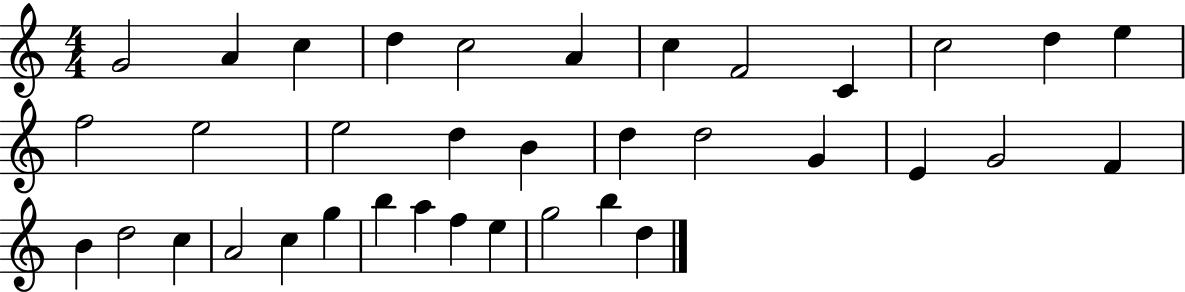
X:1
T:
M:4/4
L:1/8
K:C
G4 A2 c2 | d2 c4 A2 | c2 F4 C2 | c4 d2 e2 |
f4 e4 | e4 d2 B2 | d2 d4 G2 | E2 G4 F2 |
B2 d4 c2 | A4 c2 g2 | b2 a2 f2 e2 | g4 b2 d2 |]